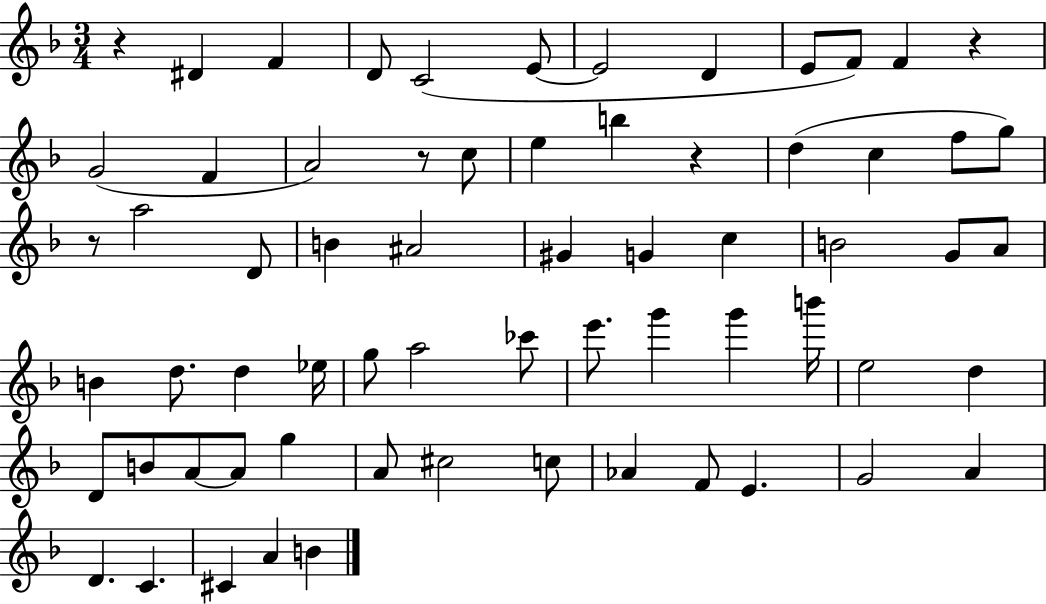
{
  \clef treble
  \numericTimeSignature
  \time 3/4
  \key f \major
  r4 dis'4 f'4 | d'8 c'2( e'8~ | e'2 d'4 | e'8 f'8) f'4 r4 | \break g'2( f'4 | a'2) r8 c''8 | e''4 b''4 r4 | d''4( c''4 f''8 g''8) | \break r8 a''2 d'8 | b'4 ais'2 | gis'4 g'4 c''4 | b'2 g'8 a'8 | \break b'4 d''8. d''4 ees''16 | g''8 a''2 ces'''8 | e'''8. g'''4 g'''4 b'''16 | e''2 d''4 | \break d'8 b'8 a'8~ a'8 g''4 | a'8 cis''2 c''8 | aes'4 f'8 e'4. | g'2 a'4 | \break d'4. c'4. | cis'4 a'4 b'4 | \bar "|."
}